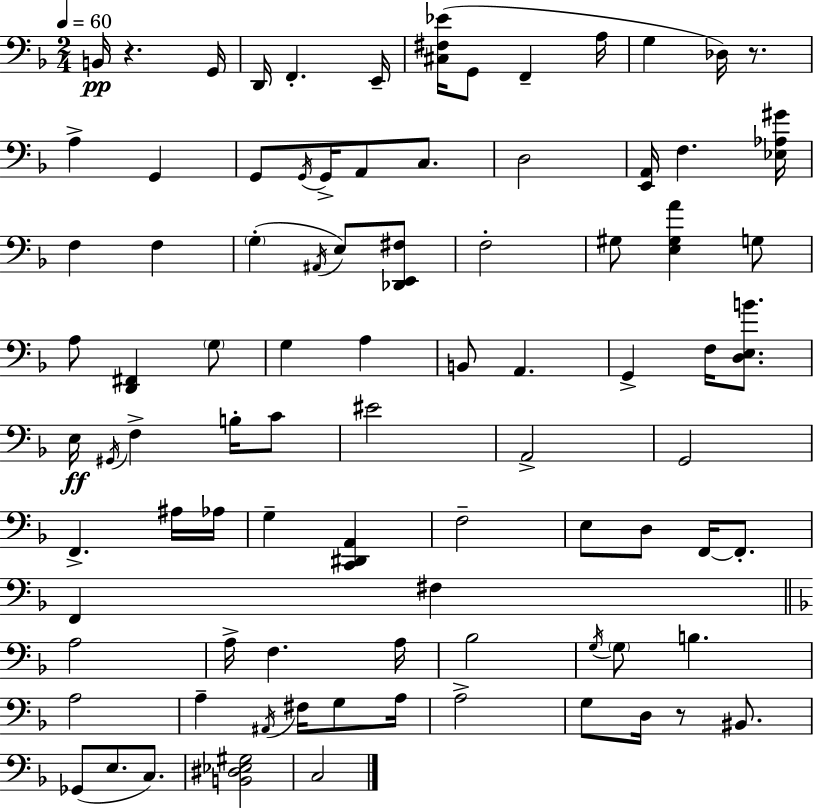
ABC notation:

X:1
T:
M:2/4
L:1/8
Q:1/4=60
K:F clef=bass
!pp!=B,,/2 z3 G,,/2 | D,,/2 .F,,3 !tenuto!E,,/2 | ([^C,^F,_E]/2 G,, !tenuto!=F,,2 A,/2 | G,2 _D,/2) z3/2 |
!accent!A,2 G,,2 | G,, {/G,,/2} !accent!G,,/2 A,, C,3/2 | D,4 | [E,,A,,]/2 F,3 [_E,_A,^G]/2 |
F,2 F,2 | (.G,2 {/^A,,/2} E,) [_D,,E,,^F,] | .F,4 | ^G, [E,^G,A]2 =G, |
A, [D,,^F,,]2 G, | G,2 A,2 | =B,, A,,3 | !accent!G,,2 F,/2 [D,E,=B]3/2 |
!ff!E,/2 {/^G,,/2} !accent!F,2 .=B,/2 C | ^E4 | !accent!A,,4 | G,,4 |
!accent!F,,3 ^A,/2 _A,/2 | !tenuto!G,2 [C,,^D,,A,,]2 | !tenuto!F,4 | E, D, F,,/2- .F,,3/2 |
F,,2 ^F,2 ||
K:F clef=bass
A,4 | !accent!A,/2 F,3 A,/2 | B,4 | {/G,/2} G, =B,3 |
A,4 | !tenuto!A,2 {/^A,,/2} ^F,/2 G, =A,/2 | !accent!A,4 | G, D,/2 z ^B,,3/2 |
(_G,, E,3/2 C,3/2) | [=B,,^D,_E,^G,]4 | C,4 |]